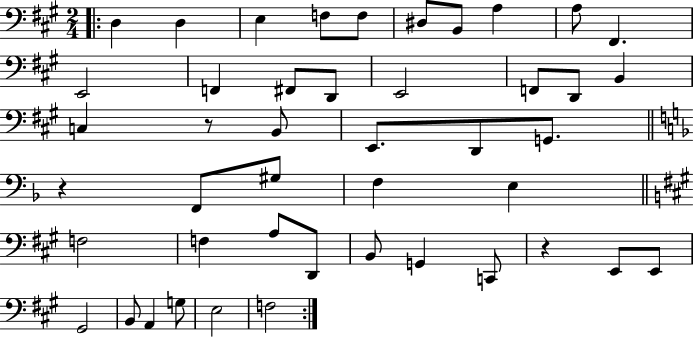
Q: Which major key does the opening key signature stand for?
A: A major